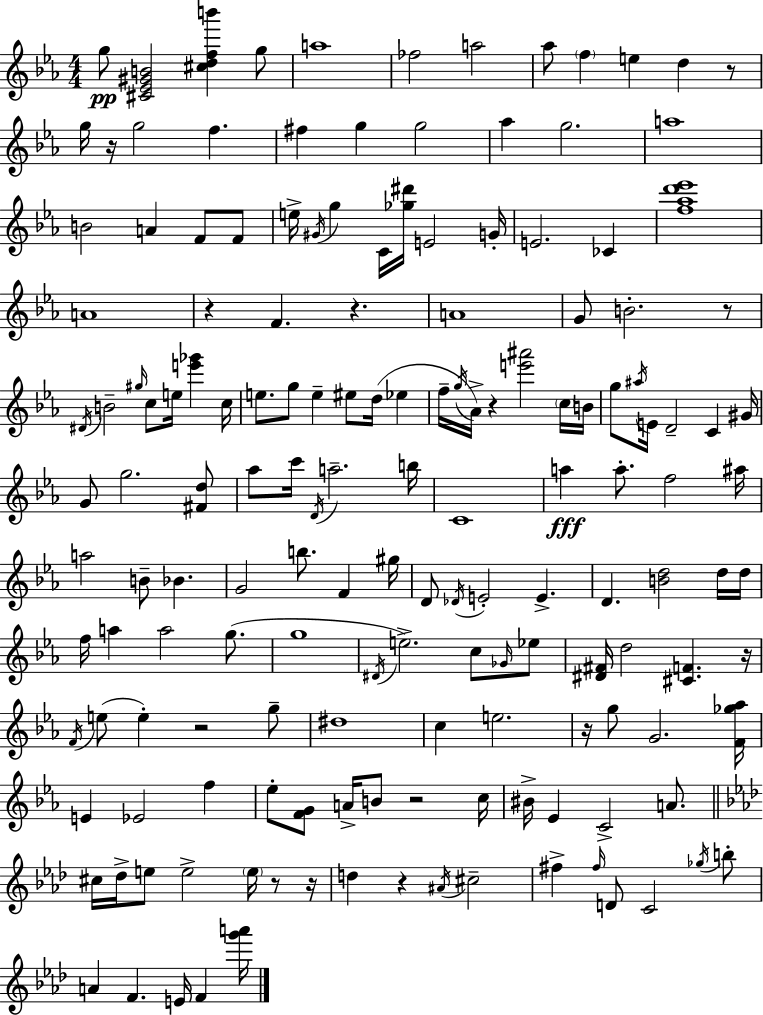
X:1
T:
M:4/4
L:1/8
K:Eb
!pp!g [^CE^G=B]4 [^cdf=b']2 =g | =a8 | _f4 =a4 | a f2 =e2 d2 z |
g/2 z/2 g4 f3 | ^f2 g2 g4 | a2 g6 | =a8 |
=B4 =A2 F F | !accent!=e/2 {/^G/2} =g2 C/2 [_g^d']/2 =E4 .=G/2 | =E6 _C2 | [fad'e']8 |
=A8 | z2 F3 z3 | =A8 | G .=B6 z |
{/^D/2} !tenuto!=B4 {^g/2} c =e/2 [=e'_g']2 c/2 | =e3/2 g !tenuto!=e2 ^e (d/2 _e2 | !tenuto!f/2 {/g/2} !accent!A/2) z2 [=e'^a']4 c/2 =B/2 | g {/^a/2} =E/2 !tenuto!D4 C2 ^G/2 |
G g6 [^Fd] | a c'/2 {/D/2} !tenuto!=a6 =b/2 | C8 | !fff!=a2 .=a3/2 f4 ^a/2 |
=a4 !tenuto!=B _B3 | G4 =b3/2 F2 ^g/2 | D {/_D/2} .=E4 !accent!=E3 | D3 [=Bd]4 d/2 d/2 |
f/2 =a2 =a4 (g3/2 | g8 | {/^D/2} !accent!=e6) c {_G/2} _e | [^D^F]/2 =d4 [^C=F]3 z/2 |
{/F/2} (=e .=e2) z4 !tenuto!g | ^d8 | c2 =e6 | z/2 g G6 [F_ga]/2 |
=E2 _E4 f2 | .e [FG] !accent!=A/2 =B z4 c/2 | !accent!^B/2 E2 !accent!C4 =A3/2 ||
K:Ab
^c/2 !accent!d/2 =e !accent!=e4 =e/2 z z/2 | =d2 z2 {/^A/2} !tenuto!^c4 | !accent!^f2 {^f/2} =D C4 {/_g/2} .=b | =A2 F3 =E/2 F2 [g'=a']/2 |]